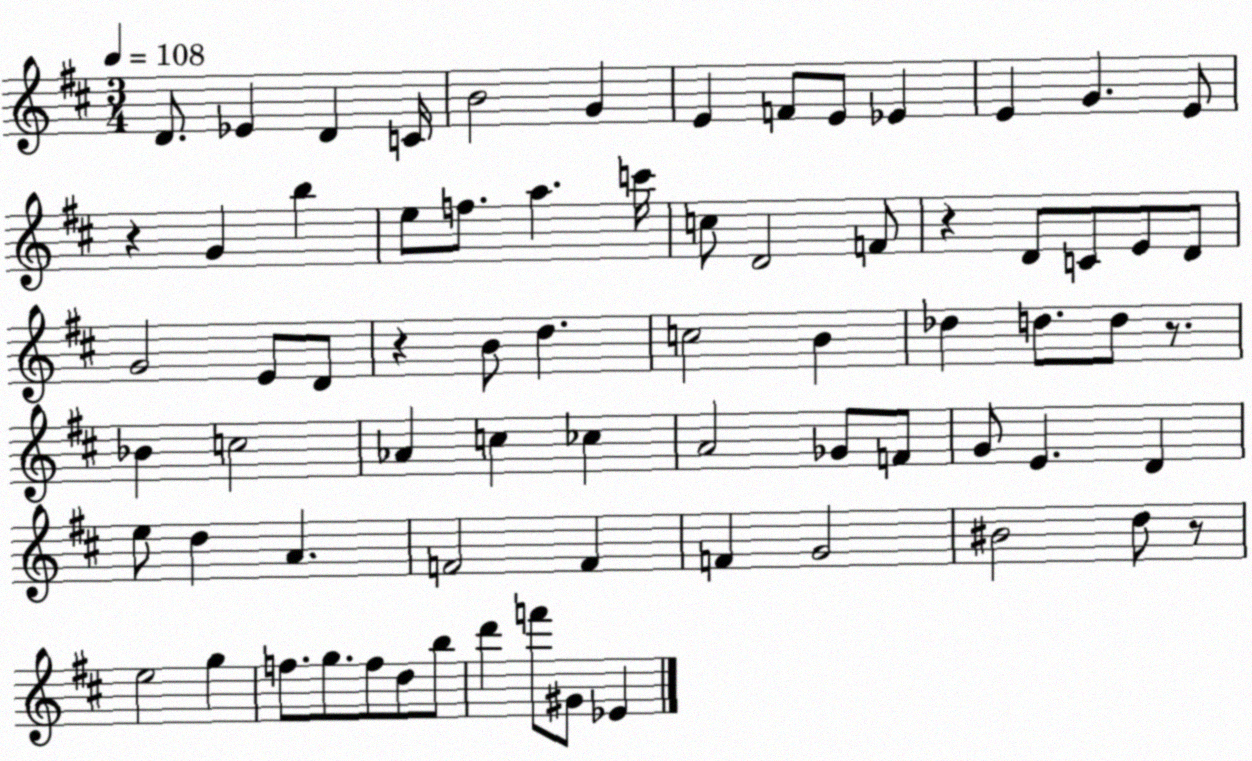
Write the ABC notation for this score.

X:1
T:
M:3/4
L:1/8
Q:1/4=108
K:D
D3/2 _E2 D2 =C/2 | B4 G2 | E2 =F E _E2 | E2 G3 E |
z2 G2 b2 | e =f3/2 a3 =c'/2 | =c D4 =F | z2 D =C E D |
G4 E D | z2 B d3 | =c4 B2 | _d2 =d3/2 =d z3/2 |
_B2 =c4 | _A2 =c2 _c2 | A4 _G =F | G E3 D2 |
e d2 A3 | =F4 =F2 | =F2 G4 | ^B4 d z |
e4 g2 | =f3/2 g3/2 =f d b | d'2 =f' ^G _E2 |]